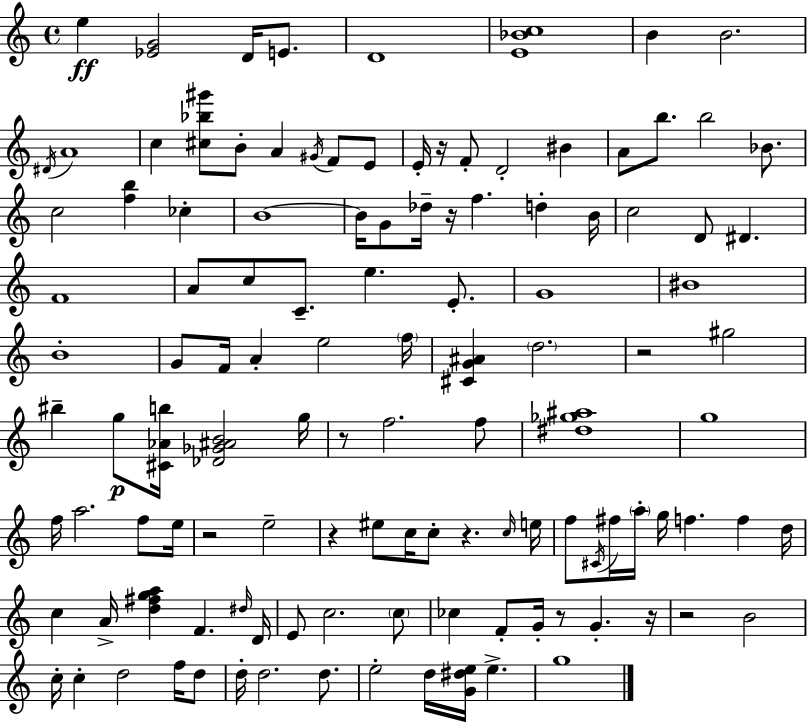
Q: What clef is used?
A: treble